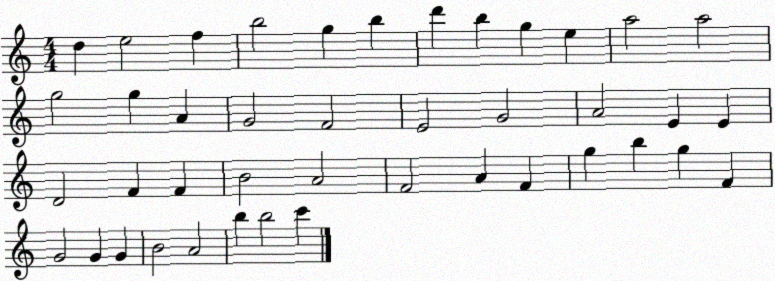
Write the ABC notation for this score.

X:1
T:
M:4/4
L:1/8
K:C
d2 e4 f2 | b4 g2 b2 | d'2 b2 g2 e2 | a4 a4 |
g4 g2 A2 | G4 F4 | E4 G4 | A4 E2 E2 |
D4 F2 F2 | B4 A4 | F4 A2 F2 | g2 b2 g2 F2 |
G4 G2 G2 | B4 A4 | b2 b4 c'2 |]